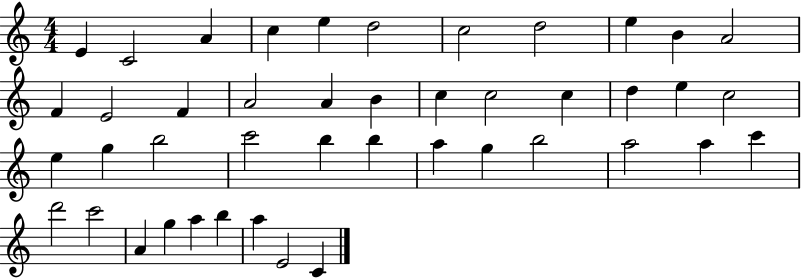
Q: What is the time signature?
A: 4/4